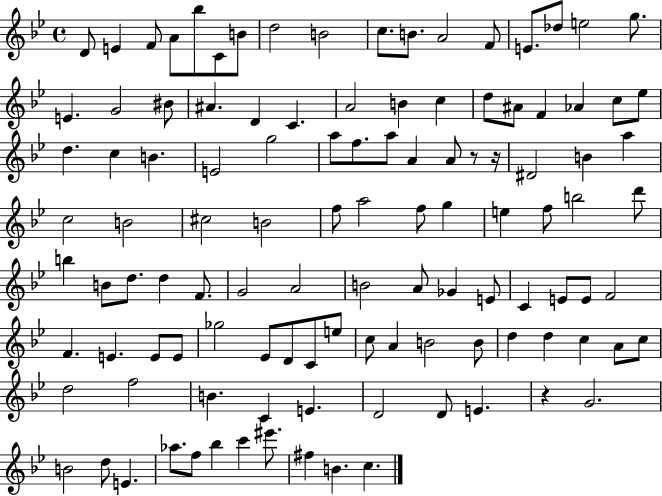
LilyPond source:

{
  \clef treble
  \time 4/4
  \defaultTimeSignature
  \key bes \major
  d'8 e'4 f'8 a'8 bes''8 c'8 b'8 | d''2 b'2 | c''8. b'8. a'2 f'8 | e'8. des''8 e''2 g''8. | \break e'4. g'2 bis'8 | ais'4. d'4 c'4. | a'2 b'4 c''4 | d''8 ais'8 f'4 aes'4 c''8 ees''8 | \break d''4. c''4 b'4. | e'2 g''2 | a''8 f''8. a''8 a'4 a'8 r8 r16 | dis'2 b'4 a''4 | \break c''2 b'2 | cis''2 b'2 | f''8 a''2 f''8 g''4 | e''4 f''8 b''2 d'''8 | \break b''4 b'8 d''8. d''4 f'8. | g'2 a'2 | b'2 a'8 ges'4 e'8 | c'4 e'8 e'8 f'2 | \break f'4. e'4. e'8 e'8 | ges''2 ees'8 d'8 c'8 e''8 | c''8 a'4 b'2 b'8 | d''4 d''4 c''4 a'8 c''8 | \break d''2 f''2 | b'4. c'4 e'4. | d'2 d'8 e'4. | r4 g'2. | \break b'2 d''8 e'4. | aes''8. f''8 bes''4 c'''4 eis'''8. | fis''4 b'4. c''4. | \bar "|."
}